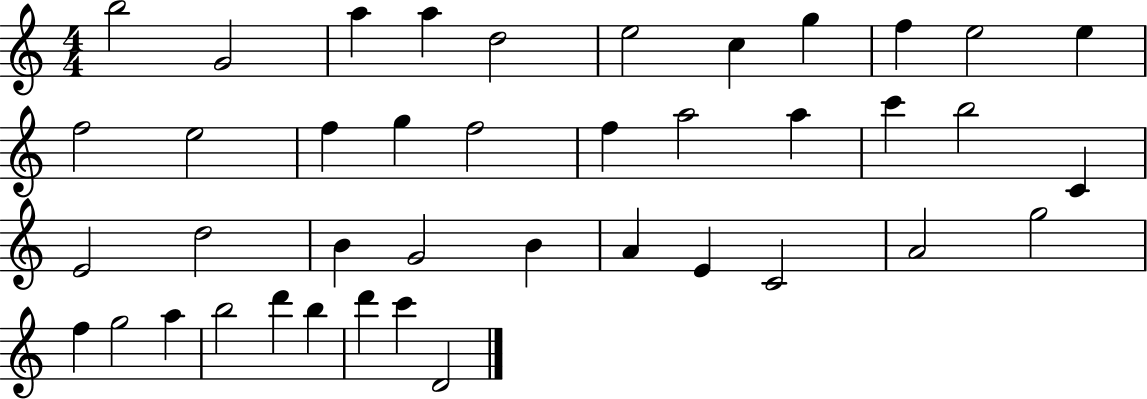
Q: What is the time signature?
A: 4/4